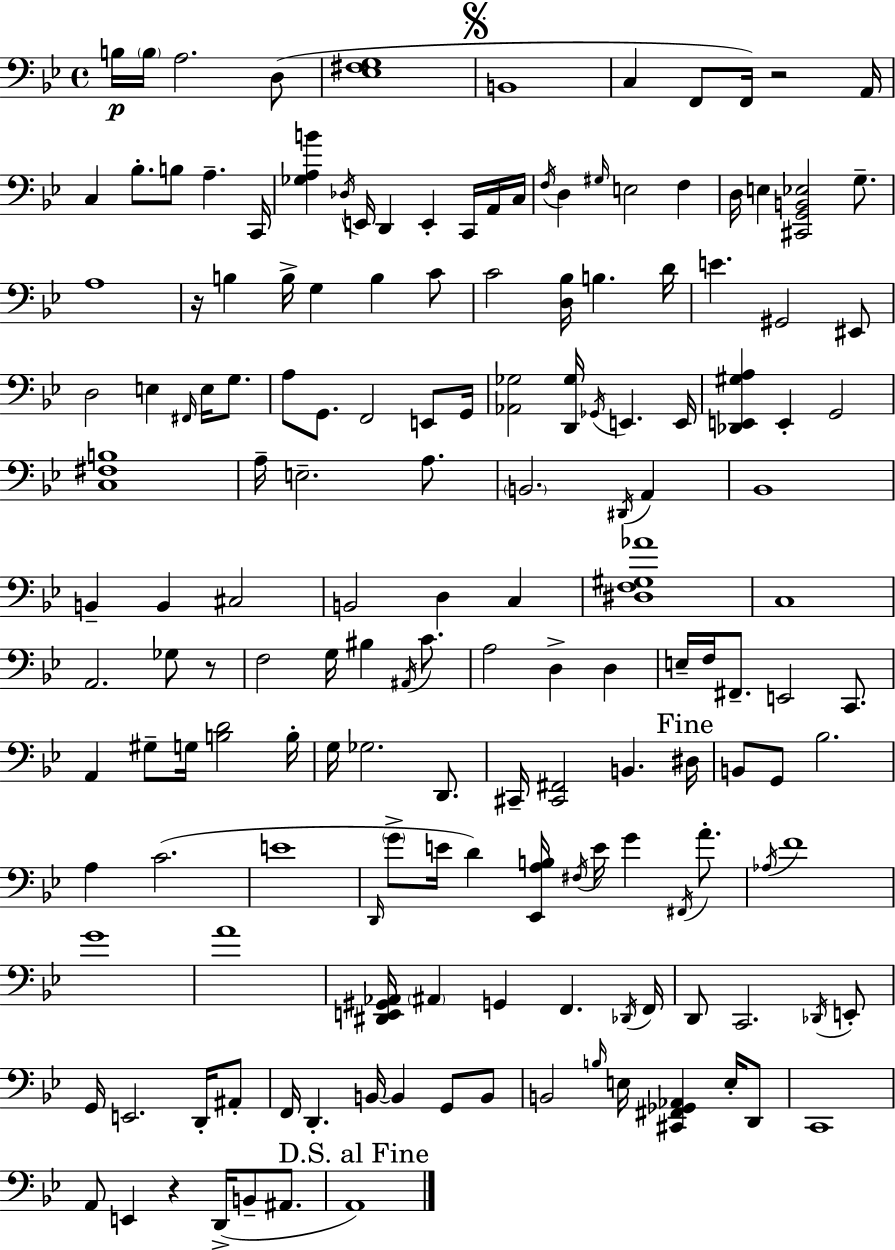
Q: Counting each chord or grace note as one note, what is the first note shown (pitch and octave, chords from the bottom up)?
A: B3